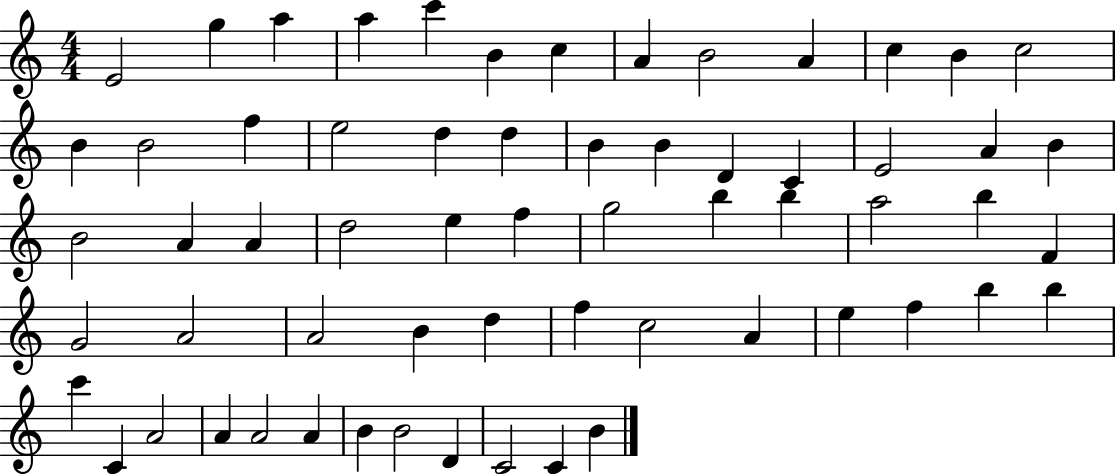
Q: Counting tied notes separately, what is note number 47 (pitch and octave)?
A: E5